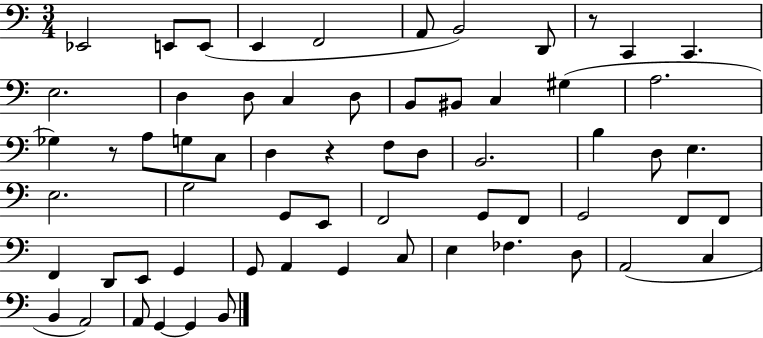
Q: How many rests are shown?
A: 3